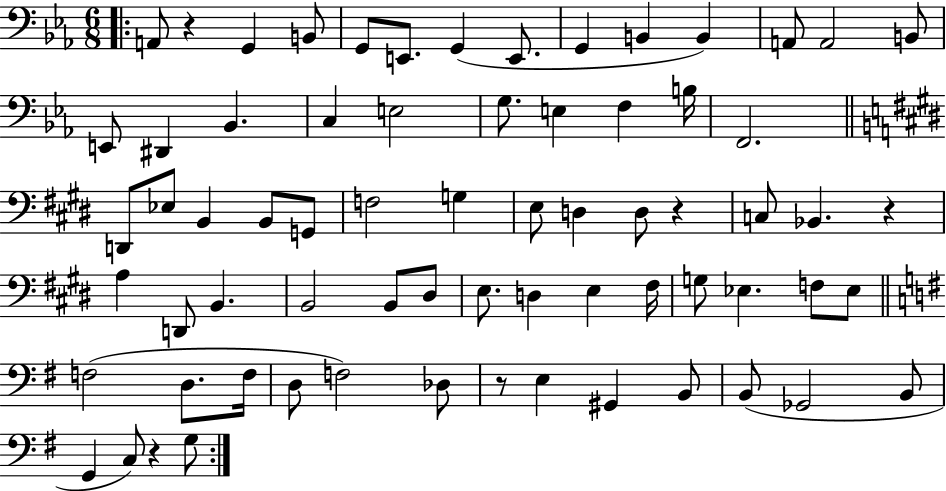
{
  \clef bass
  \numericTimeSignature
  \time 6/8
  \key ees \major
  \repeat volta 2 { \bar ".|:" a,8 r4 g,4 b,8 | g,8 e,8. g,4( e,8. | g,4 b,4 b,4) | a,8 a,2 b,8 | \break e,8 dis,4 bes,4. | c4 e2 | g8. e4 f4 b16 | f,2. | \break \bar "||" \break \key e \major d,8 ees8 b,4 b,8 g,8 | f2 g4 | e8 d4 d8 r4 | c8 bes,4. r4 | \break a4 d,8 b,4. | b,2 b,8 dis8 | e8. d4 e4 fis16 | g8 ees4. f8 ees8 | \break \bar "||" \break \key e \minor f2( d8. f16 | d8 f2) des8 | r8 e4 gis,4 b,8 | b,8( ges,2 b,8 | \break g,4 c8) r4 g8 | }
}